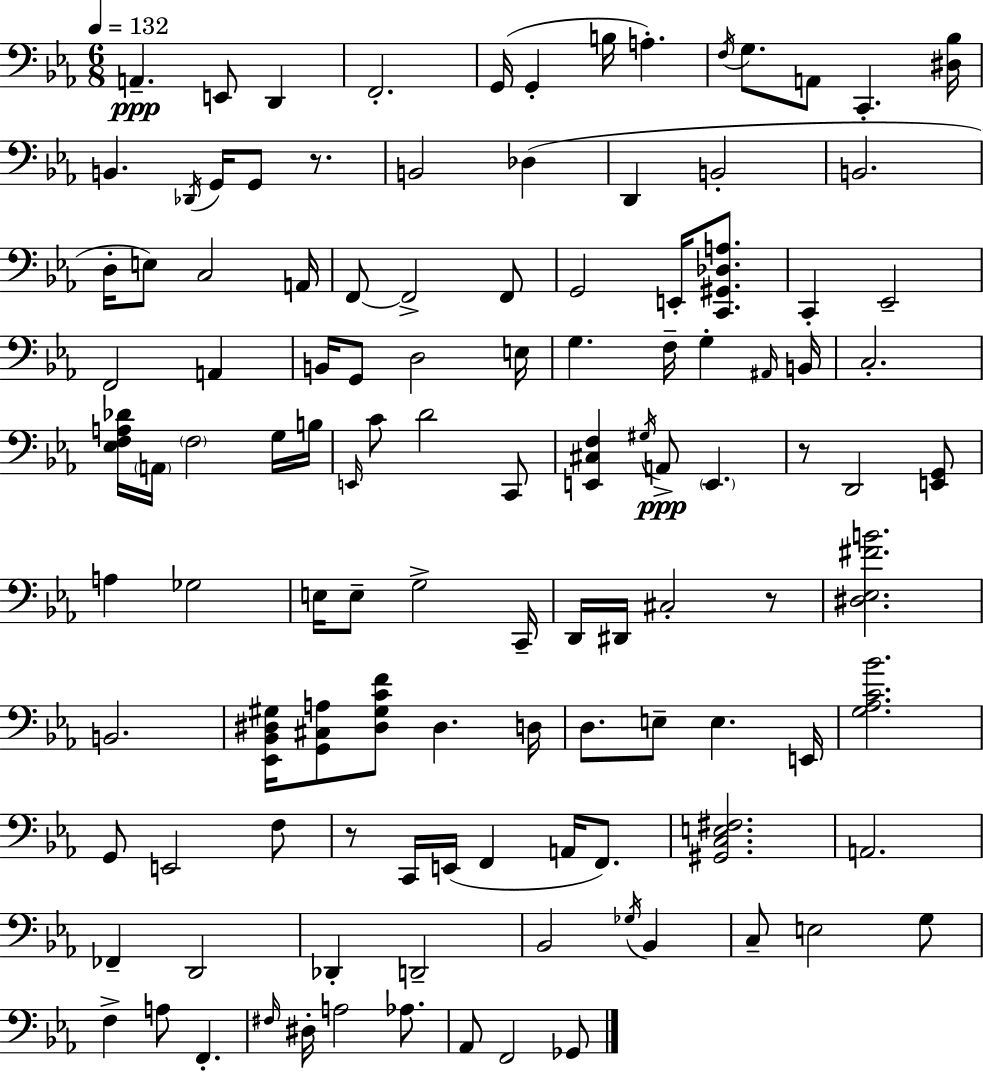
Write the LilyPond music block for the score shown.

{
  \clef bass
  \numericTimeSignature
  \time 6/8
  \key ees \major
  \tempo 4 = 132
  a,4.--\ppp e,8 d,4 | f,2.-. | g,16( g,4-. b16 a4.-.) | \acciaccatura { f16 } g8. a,8 c,4.-. <dis bes>16 | \break b,4. \acciaccatura { des,16 } g,16 g,8 r8. | b,2 des4( | d,4 b,2-. | b,2. | \break d16-. e8) c2 a,16 | f,8~ f,2-> f,8 | g,2 e,16-. <c, gis, des a>8. | c,4-. ees,2-- | \break f,2 a,4 | b,16 g,8 d2 e16 | g4. f16-- g4-. \grace { ais,16 } b,16 | c2.-. | \break <ees f a des'>16 \parenthesize a,16 \parenthesize f2 g16 b16 | \grace { e,16 } c'8 d'2 c,8 | <e, cis f>4 \acciaccatura { gis16 } a,8->\ppp \parenthesize e,4. | r8 d,2 <e, g,>8 | \break a4 ges2 | e16 e8-- g2-> c,16-- | d,16 dis,16 cis2-. r8 | <dis ees fis' b'>2. | \break b,2. | <ees, bes, dis gis>16 <g, cis a>8 <dis gis c' f'>8 dis4. d16 | d8. e8-- e4. e,16 | <g aes c' bes'>2. | \break g,8 e,2 f8 | r8 c,16 e,16( f,4 a,16 f,8.) | <gis, c e fis>2. | a,2. | \break fes,4-- d,2 | des,4-. d,2-- | bes,2 \acciaccatura { ges16 } bes,4 | c8-- e2 g8 | \break f4-> a8 f,4.-. | \grace { fis16 } dis16-. a2 aes8. | aes,8 f,2 ges,8 | \bar "|."
}